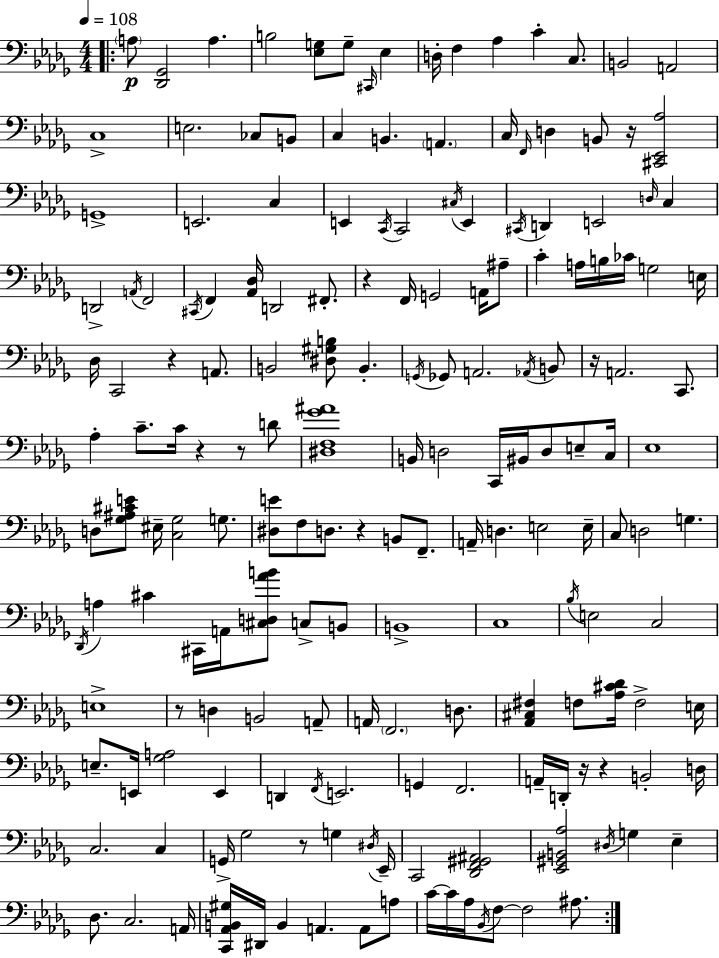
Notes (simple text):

A3/e [Db2,Gb2]/h A3/q. B3/h [Eb3,G3]/e G3/e {C#2/s} Eb3/q D3/s F3/q Ab3/q C4/q C3/e. B2/h A2/h C3/w E3/h. Cb3/e B2/e C3/q B2/q. A2/q. C3/s {F2/s} D3/q B2/e R/s [C#2,Eb2,Ab3]/h G2/w E2/h. C3/q E2/q {C2/s} C2/h {C#3/s} E2/q {C#2/s} D2/q E2/h {D3/s} C3/q D2/h {A2/s} F2/h {C#2/s} F2/q [Ab2,Db3]/s D2/h F#2/e. R/q F2/s G2/h A2/s A#3/e C4/q A3/s B3/s Cb4/s G3/h E3/s Db3/s C2/h R/q A2/e. B2/h [D#3,G#3,B3]/e B2/q. {G2/s} Gb2/e A2/h. {Ab2/s} B2/e R/s A2/h. C2/e. Ab3/q C4/e. C4/s R/q R/e D4/e [D#3,F3,Gb4,A#4]/w B2/s D3/h C2/s B#2/s D3/e E3/e C3/s Eb3/w D3/e [Gb3,A#3,C#4,E4]/e E#3/s [C3,Gb3]/h G3/e. [D#3,E4]/e F3/e D3/e. R/q B2/e F2/e. A2/s D3/q. E3/h E3/s C3/e D3/h G3/q. {Db2/s} A3/q C#4/q C#2/s A2/s [C#3,D3,Ab4,B4]/e C3/e B2/e B2/w C3/w {Bb3/s} E3/h C3/h E3/w R/e D3/q B2/h A2/e A2/s F2/h. D3/e. [Ab2,C#3,F#3]/q F3/e [Ab3,C#4,Db4]/s F3/h E3/s E3/e. E2/s [Gb3,A3]/h E2/q D2/q {F2/s} E2/h. G2/q F2/h. A2/s D2/s R/s R/q B2/h D3/s C3/h. C3/q G2/s Gb3/h R/e G3/q {D#3/s} Eb2/s C2/h [Db2,F2,G#2,A#2]/h [Eb2,G#2,B2,Ab3]/h {D#3/s} G3/q Eb3/q Db3/e. C3/h. A2/s [C2,Ab2,B2,G#3]/s D#2/s B2/q A2/q. A2/e A3/e C4/s C4/s Ab3/s {Bb2/s} F3/e F3/h A#3/e.